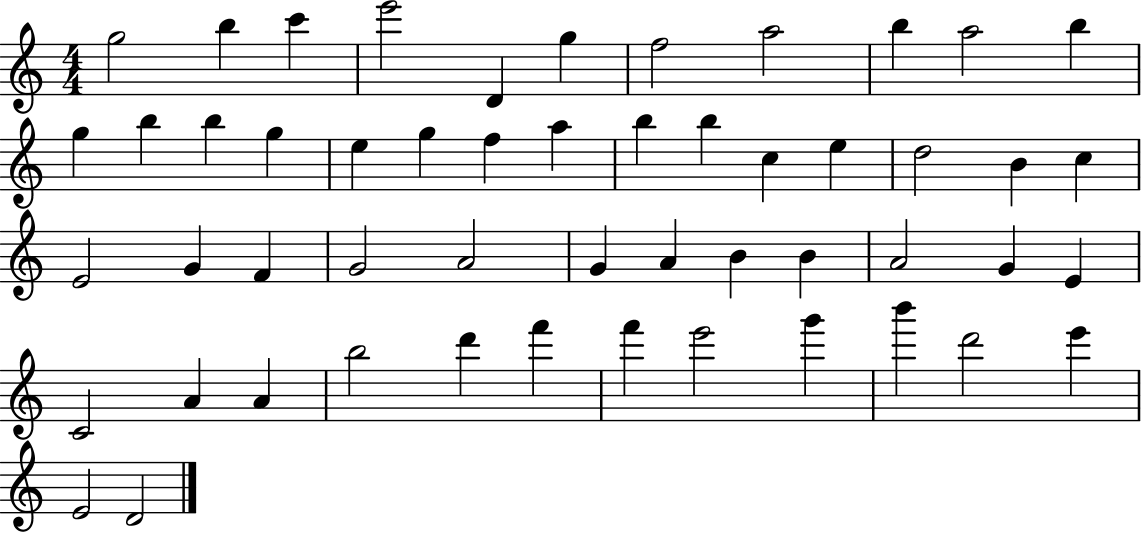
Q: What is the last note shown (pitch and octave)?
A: D4